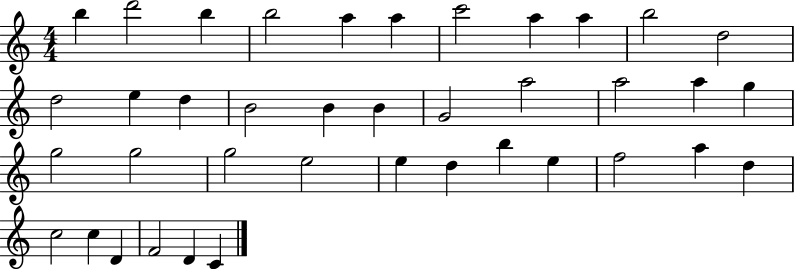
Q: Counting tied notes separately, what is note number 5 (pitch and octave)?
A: A5